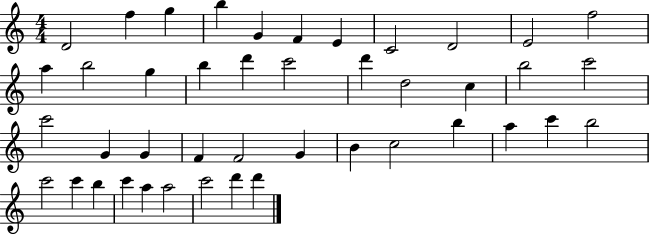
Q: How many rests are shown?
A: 0